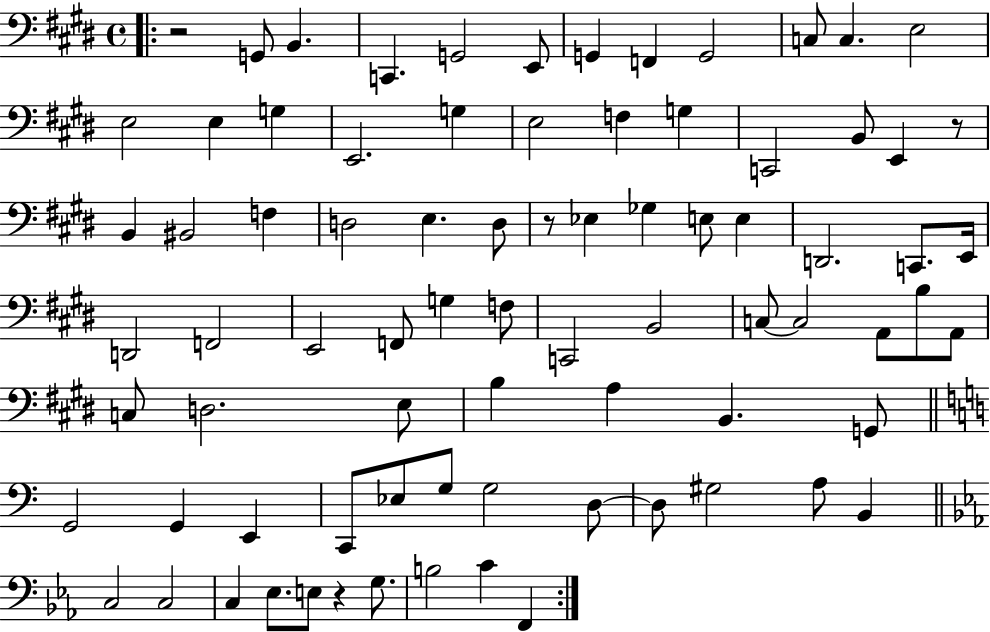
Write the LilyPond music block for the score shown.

{
  \clef bass
  \time 4/4
  \defaultTimeSignature
  \key e \major
  \repeat volta 2 { \bar ".|:" r2 g,8 b,4. | c,4. g,2 e,8 | g,4 f,4 g,2 | c8 c4. e2 | \break e2 e4 g4 | e,2. g4 | e2 f4 g4 | c,2 b,8 e,4 r8 | \break b,4 bis,2 f4 | d2 e4. d8 | r8 ees4 ges4 e8 e4 | d,2. c,8. e,16 | \break d,2 f,2 | e,2 f,8 g4 f8 | c,2 b,2 | c8~ c2 a,8 b8 a,8 | \break c8 d2. e8 | b4 a4 b,4. g,8 | \bar "||" \break \key a \minor g,2 g,4 e,4 | c,8 ees8 g8 g2 d8~ | d8 gis2 a8 b,4 | \bar "||" \break \key ees \major c2 c2 | c4 ees8. e8 r4 g8. | b2 c'4 f,4 | }
}